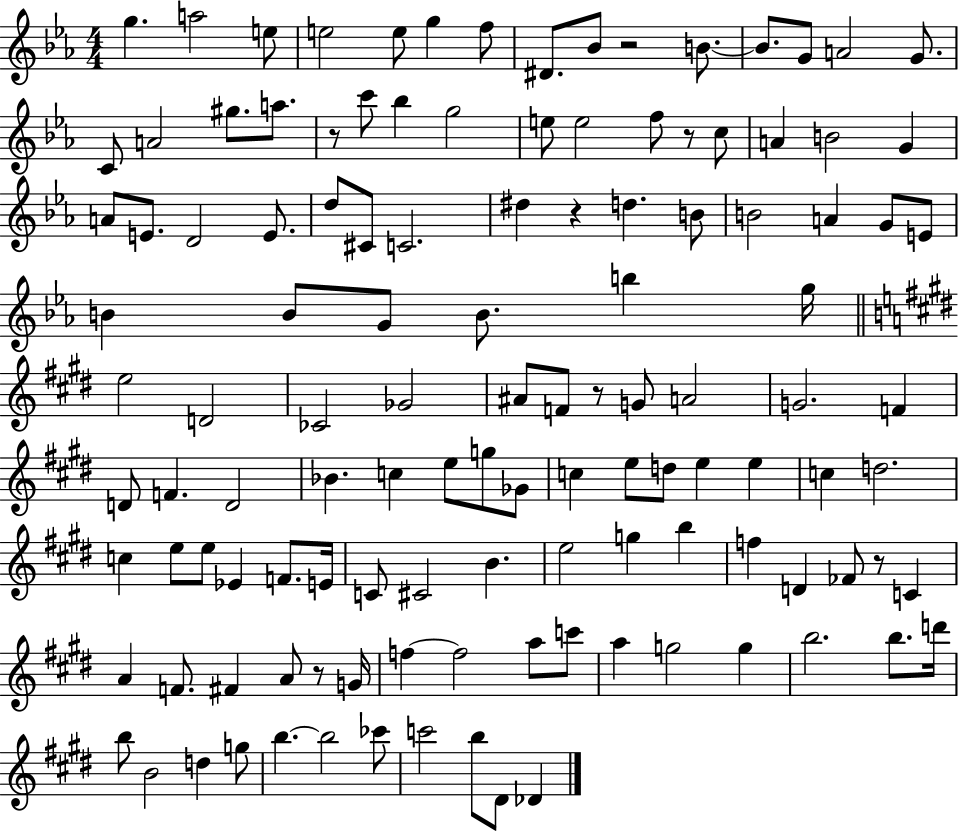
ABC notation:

X:1
T:
M:4/4
L:1/8
K:Eb
g3 =a4 =e | =e4 =e g2 f | ^D3/2 B z4 =B3/2- | =B3/2 G =A4 G3/2 |
C =A4 ^g3/2 =a3/2 | z c' b2 g4 | =e =e4 f z c | =A2 =B4 G2 |
=A =E3/2 D4 =E3/2 | d ^C =C6 | ^d2 z2 =d3 =B | =B4 =A2 G =E |
=B2 =B G =B3/2 =b2 g/2 ||
K:E
e4 =D4 | _C4 _G4 | ^A =F z =G =A4 | =G6 =F2 |
=D =F3 =D4 | _B3 =c2 e =g _G | =c2 e =d e2 e2 | =c2 =d6 |
=c2 e e _E2 =F3/2 =E/2 | =C ^C4 B3 | e4 =g2 b2 | =f2 =D2 _F z =C2 |
A2 =F3/2 ^F2 A z =G/2 | =f2- =f4 a =c' | a2 =g4 =g2 | b6 b3/2 =d'/2 |
b B4 =d2 =g | b3- b4 _c' | =c'4 b D _D2 |]